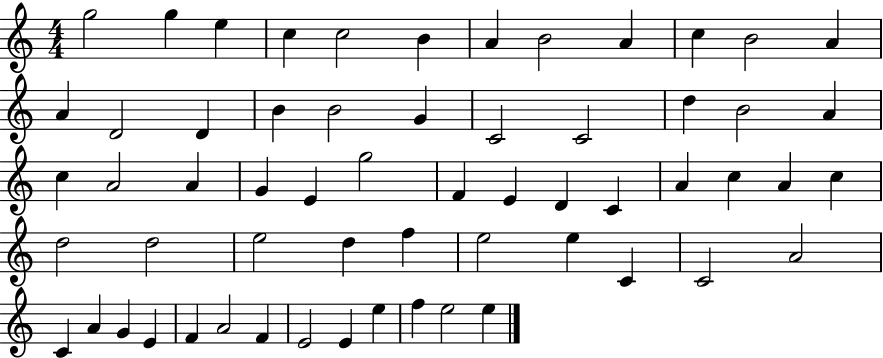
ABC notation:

X:1
T:
M:4/4
L:1/8
K:C
g4 g2 e2 | c2 c4 B2 | A2 B4 A2 | c2 B4 A2 |
A2 D4 D2 | B2 B4 G2 | C4 C4 | d2 B4 A2 |
c2 A4 A2 | G2 E2 g4 | F2 E2 D2 C2 | A2 c2 A2 c2 |
d4 d4 | e4 d2 f2 | e4 e2 C2 | C4 A4 |
C2 A2 G2 E2 | F2 A4 F2 | E4 E2 e2 | f2 e4 e2 |]